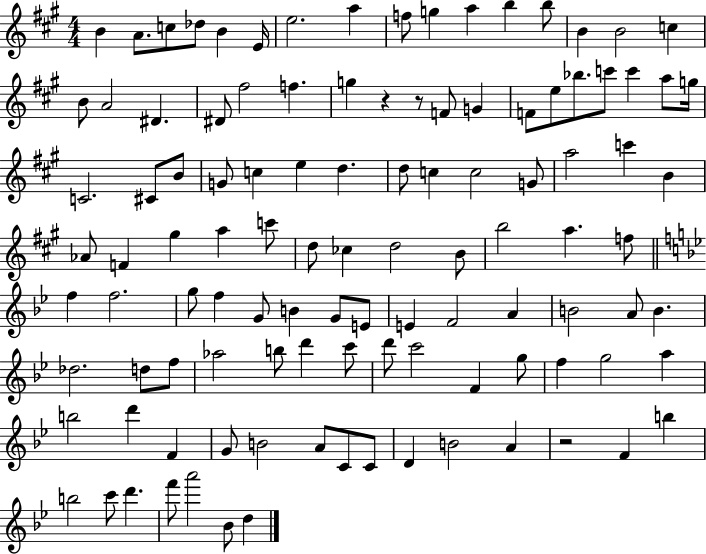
B4/q A4/e. C5/e Db5/e B4/q E4/s E5/h. A5/q F5/e G5/q A5/q B5/q B5/e B4/q B4/h C5/q B4/e A4/h D#4/q. D#4/e F#5/h F5/q. G5/q R/q R/e F4/e G4/q F4/e E5/e Bb5/e. C6/e C6/q A5/e G5/s C4/h. C#4/e B4/e G4/e C5/q E5/q D5/q. D5/e C5/q C5/h G4/e A5/h C6/q B4/q Ab4/e F4/q G#5/q A5/q C6/e D5/e Cb5/q D5/h B4/e B5/h A5/q. F5/e F5/q F5/h. G5/e F5/q G4/e B4/q G4/e E4/e E4/q F4/h A4/q B4/h A4/e B4/q. Db5/h. D5/e F5/e Ab5/h B5/e D6/q C6/e D6/e C6/h F4/q G5/e F5/q G5/h A5/q B5/h D6/q F4/q G4/e B4/h A4/e C4/e C4/e D4/q B4/h A4/q R/h F4/q B5/q B5/h C6/e D6/q. F6/e A6/h Bb4/e D5/q